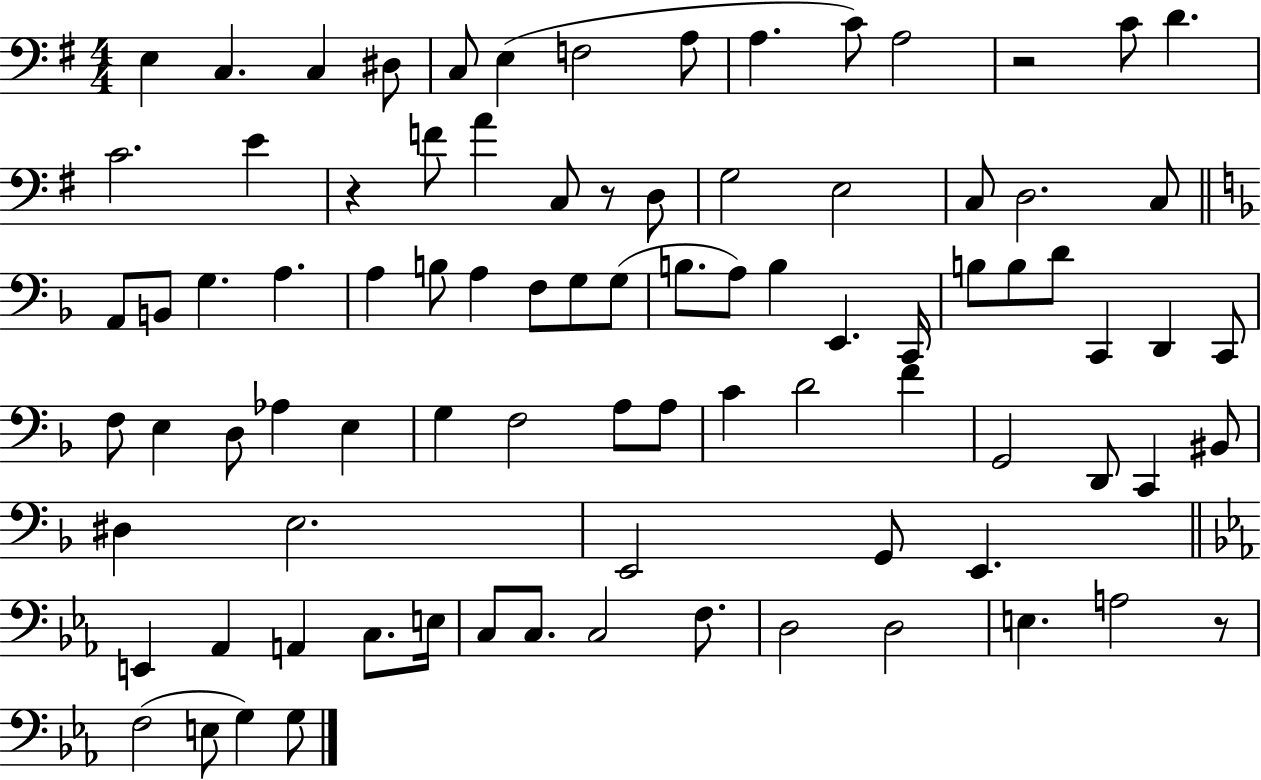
X:1
T:
M:4/4
L:1/8
K:G clef=bass
E,2 C,3 C,2 ^D, | C, (E,2 =F,4 A, | A,3 C) A,4 | z4 C D3 |
C6 E2 | z2 =F A2 C, z D, | G,4 E,4 | C, D,6 C, ||
K:Dm clef=bass
A,, =B,, G,3 A,3 | A,2 =B, A,2 F, G, (G, | =B,3/2 A,) =B,2 E,,3 C,,/2 | =B, =B, D C,,2 D,,2 C,, |
F, E,2 D, _A,2 E,2 | G,2 F,4 A, A, | C2 D4 F2 | G,,4 D,, C,,2 ^B,, |
^D,2 E,6 | E,,4 G,, E,,3 ||
K:Eb clef=bass
=E,,2 A,,2 =A,,2 C,3/2 =E,/2 | C, C,3/2 C,4 F,3/2 | D,4 D,4 | =E,3 =A,4 z |
(F,4 =E, G,2) G, |]